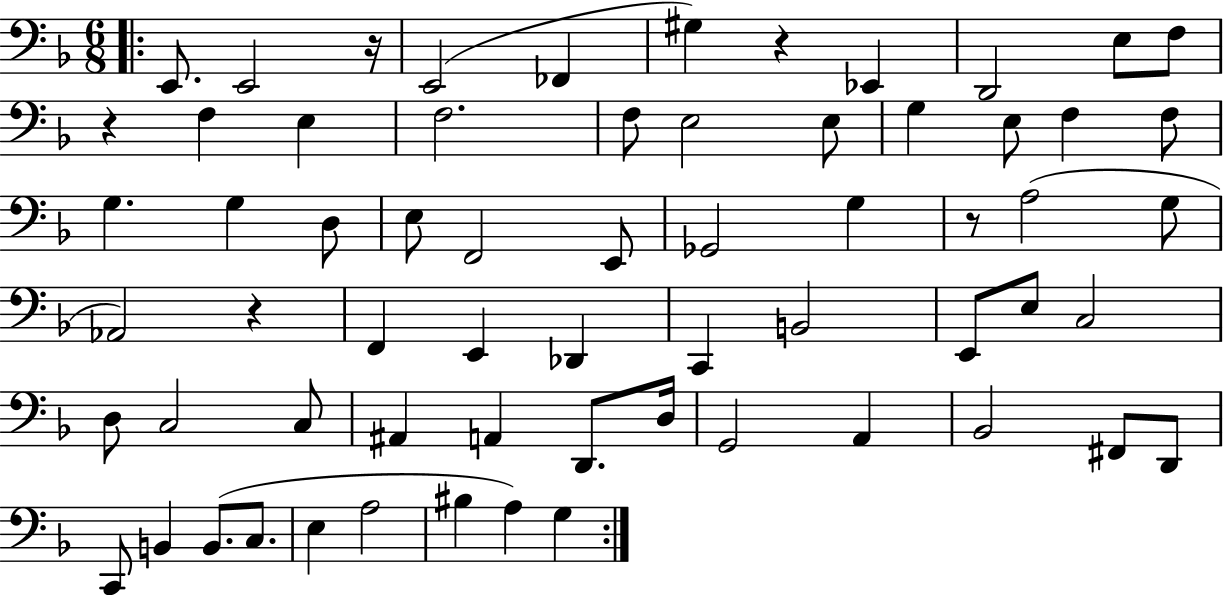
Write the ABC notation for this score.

X:1
T:
M:6/8
L:1/8
K:F clef=bass
|: E,,3/2 E,,4 z/2 | (E,,4 _F,,2 | ^G,2) z2 _E,,2 | D,,4 E, F, |
z2 F,2 E,2 | F,6 | F, E,4 E, | G,2 E, F,2 F, |
G,3 G,2 D, | E, F,,4 E,, | _G,,4 =G,2 | z (A,4 G, |
_A,,4) z2 | F,,2 E,,2 _D,,2 | C,,2 =B,,4 | E,, E, C,4 |
D, C,4 C, | ^A,,2 =A,,2 D,,3/2 D,/2 | G,,4 A,,2 | B,,4 ^F,, D,, |
C,, =B,,2 (=B,,3/2 C,3/2 | E,2 A,4 | ^B,2 A,2) G,2 :|